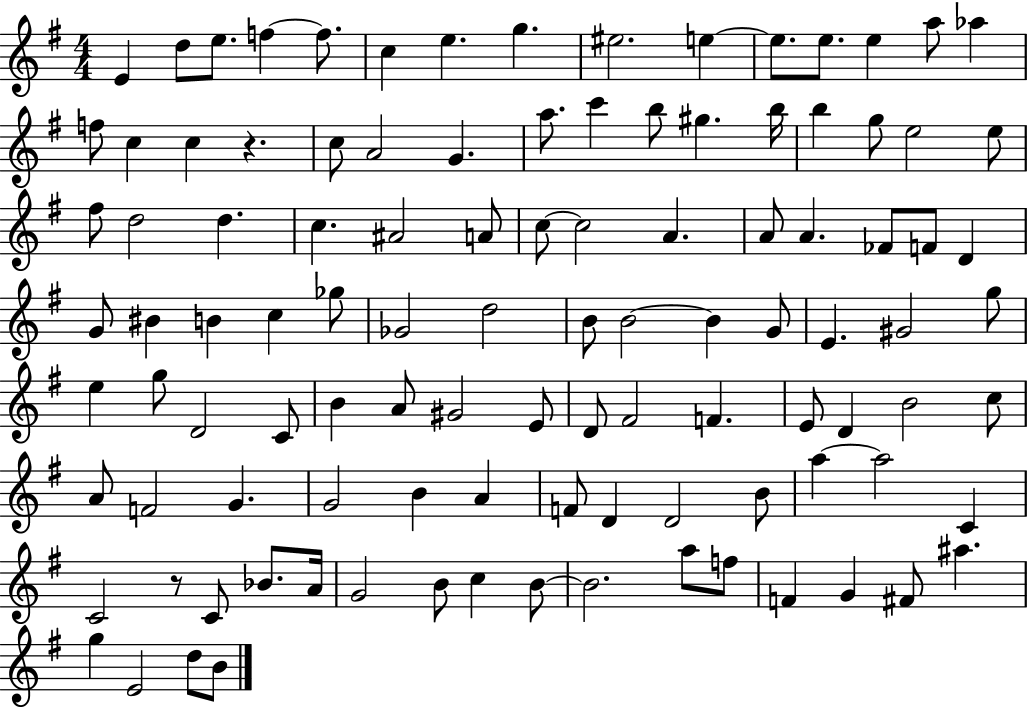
X:1
T:
M:4/4
L:1/8
K:G
E2 d e3/2 =f2- =f3/2 | c2 e3 g3 | ^e6 =e2- | e3/2 e3/2 e2 a _a2 |
=f c2 c2 z3 | c A4 G3 | a3/2 c'2 b ^g3 b/2 | b2 g e4 e |
f d4 d3 | c3 ^A4 =A | c- c4 A3 | A A3 _F =F D2 |
G ^B2 =B2 c2 _g | _G4 d4 | B B4- B2 G | E3 ^G4 =g |
e2 g D4 C | B2 A ^G4 E | D F4 =F3 | E D2 B4 c |
A =F4 G3 | G4 B2 A2 | =F D2 D4 B | a2- a4 C2 |
C4 z C _B3/2 A/2 | G4 B c2 B- | B6 a =f | =F2 G2 ^F ^a3 |
g2 E4 d B |]